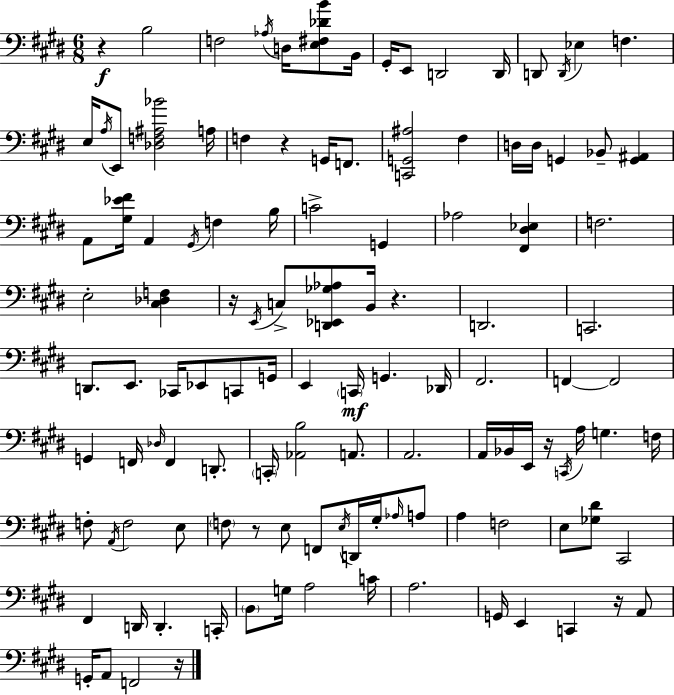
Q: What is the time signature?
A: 6/8